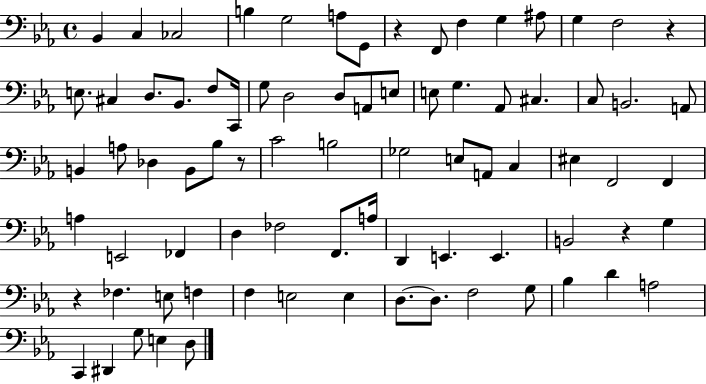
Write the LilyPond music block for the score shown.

{
  \clef bass
  \time 4/4
  \defaultTimeSignature
  \key ees \major
  bes,4 c4 ces2 | b4 g2 a8 g,8 | r4 f,8 f4 g4 ais8 | g4 f2 r4 | \break e8. cis4 d8. bes,8. f8 c,16 | g8 d2 d8 a,8 e8 | e8 g4. aes,8 cis4. | c8 b,2. a,8 | \break b,4 a8 des4 b,8 bes8 r8 | c'2 b2 | ges2 e8 a,8 c4 | eis4 f,2 f,4 | \break a4 e,2 fes,4 | d4 fes2 f,8. a16 | d,4 e,4. e,4. | b,2 r4 g4 | \break r4 fes4. e8 f4 | f4 e2 e4 | d8.~ d8. f2 g8 | bes4 d'4 a2 | \break c,4 dis,4 g8 e4 d8 | \bar "|."
}